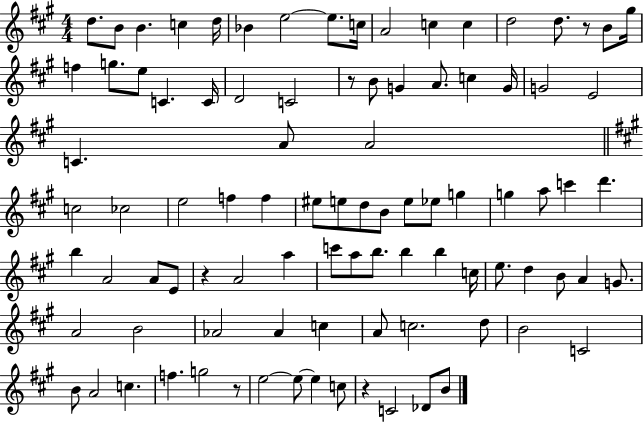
X:1
T:
M:4/4
L:1/8
K:A
d3/2 B B3 =c2 d/2 | _B2 e4- e3/2 =c/2 | A4 =c2 =c2 | d4 d3/2 z B g/2 |
=f2 =g3/2 e =C3 =C/2 | D4 =C4 | z B =G2 A3/2 =c2 =G/2 | =G4 E4 |
=C3 A A4 ||
K:A
=c4 _c4 | e4 =f2 =f2 | ^e =e d B =e _e =g2 | =g2 a =c'2 d'3 |
b2 A4 A E | z2 A4 a2 | =c' a b3/2 b2 b2 =c/2 | e3/2 d2 B A2 =G3/2 |
A4 B4 | _A4 _A2 =c2 | A =c6 d | B4 =C4 |
B A4 =c3 | =f3 =g4 z | e4- e- e2 =c | z2 =C4 _D B |]